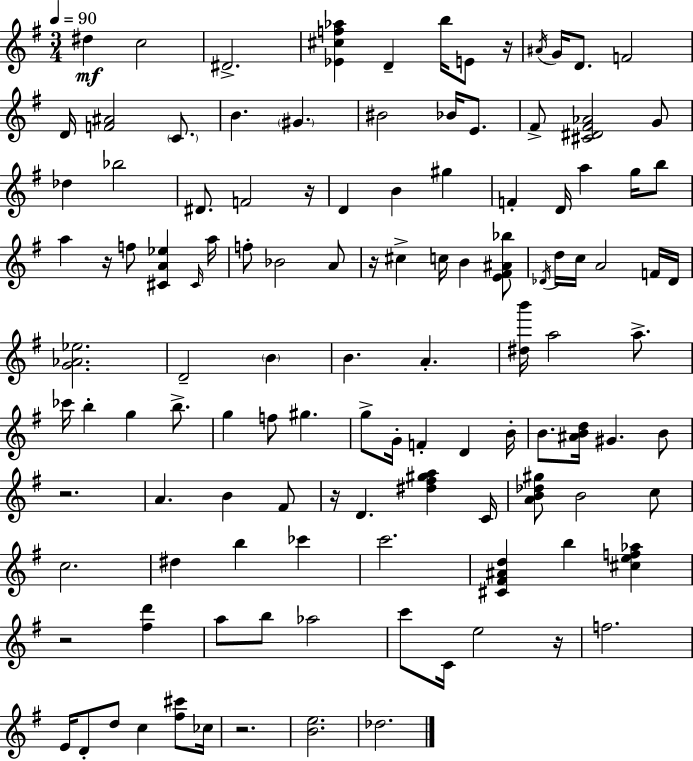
{
  \clef treble
  \numericTimeSignature
  \time 3/4
  \key e \minor
  \tempo 4 = 90
  dis''4\mf c''2 | dis'2.-> | <ees' cis'' f'' aes''>4 d'4-- b''16 e'8 r16 | \acciaccatura { ais'16 } g'16 d'8. f'2 | \break d'16 <f' ais'>2 \parenthesize c'8. | b'4. \parenthesize gis'4. | bis'2 bes'16 e'8. | fis'8-> <cis' dis' fis' aes'>2 g'8 | \break des''4 bes''2 | dis'8. f'2 r16 | d'4 b'4 gis''4 | f'4-. d'16 a''4 g''16 b''8 | \break a''4 r16 f''8 <cis' a' ees''>4 \grace { cis'16 } a''16 | f''8-. bes'2 a'8 | r16 cis''4-> c''16 b'4 <e' fis' ais' bes''>8 | \acciaccatura { des'16 } d''16 c''16 a'2 f'16 des'16 | \break <g' aes' ees''>2. | d'2-- \parenthesize b'4 | b'4. a'4.-. | <dis'' b'''>16 a''2 a''8.-> | \break ces'''16 b''4-. g''4 b''8.-> | g''4 f''8 gis''4. | g''8-> g'16-. f'4-. d'4 b'16-. | b'8. <ais' b' d''>16 gis'4. b'8 | \break r2. | a'4. b'4 fis'8 | r16 d'4. <dis'' fis'' gis'' a''>4 c'16 | <a' b' des'' gis''>8 b'2 c''8 | \break c''2. | dis''4 b''4 ces'''4 | c'''2. | <cis' fis' ais' d''>4 b''4 <cis'' e'' f'' aes''>4 | \break r2 <fis'' d'''>4 | a''8 b''8 aes''2 | c'''8 c'16 e''2 r16 | f''2. | \break e'16 d'8-. d''8 c''4 <fis'' cis'''>8 ces''16 | r2. | <b' e''>2. | des''2. | \break \bar "|."
}